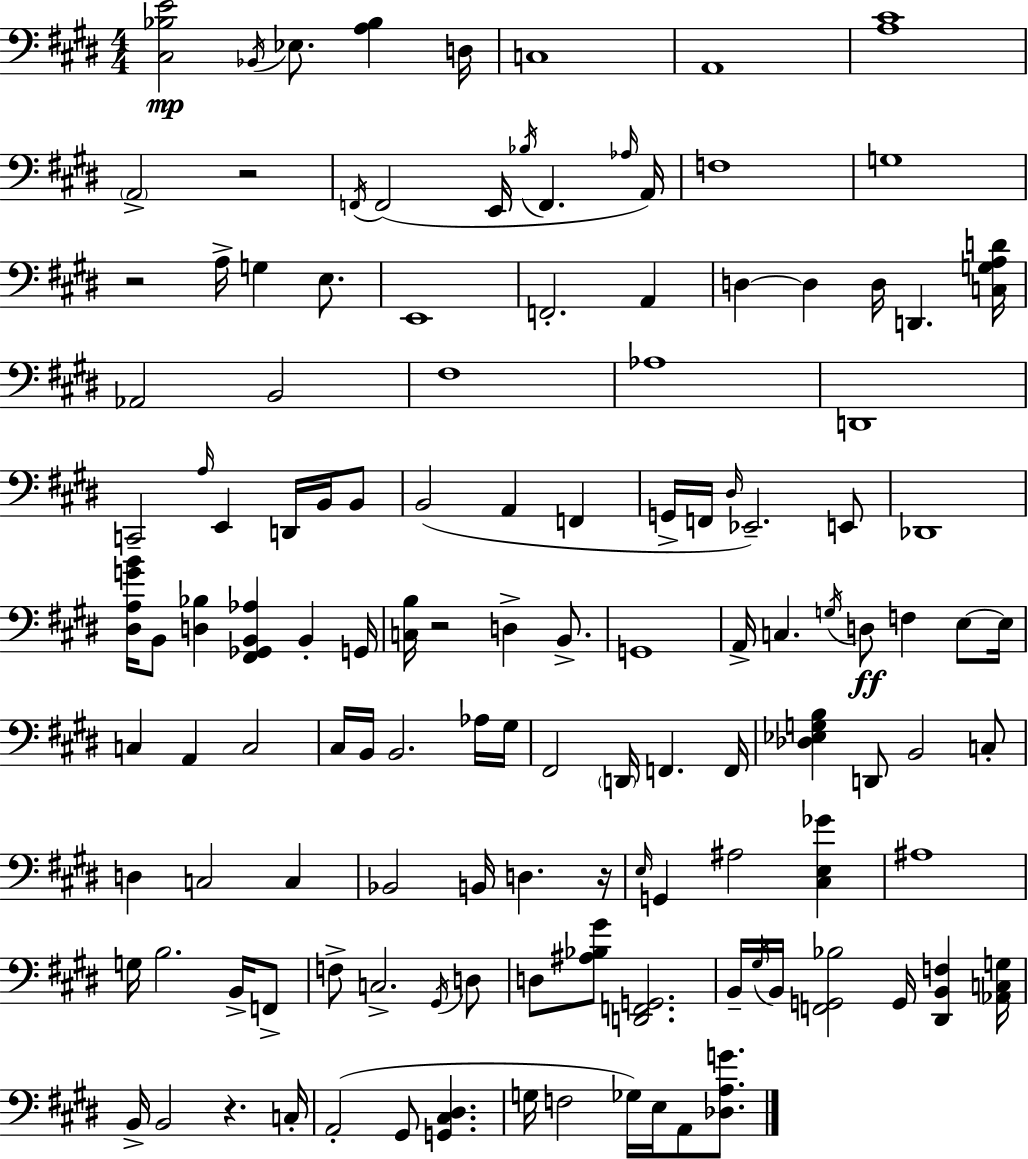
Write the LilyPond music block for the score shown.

{
  \clef bass
  \numericTimeSignature
  \time 4/4
  \key e \major
  <cis bes e'>2\mp \acciaccatura { bes,16 } ees8. <a bes>4 d16 | c1 | a,1 | <a cis'>1 | \break \parenthesize a,2-> r2 | \acciaccatura { f,16 } f,2( e,16 \acciaccatura { bes16 } f,4. \grace { aes16 } a,16) | f1 | g1 | \break r2 a16-> g4 e8. | e,1 | f,2.-. a,4 | d4~ d4 d16 d,4. <c g a d'>16 | \break aes,2 b,2 | fis1 | aes1 | d,1 | \break c,2-- \grace { a16 } e,4 d,16 b,16 b,8 | b,2( a,4 f,4 | g,16-> f,16 \grace { dis16 }) ees,2.-- e,8 | des,1 | \break <dis a g' b'>16 b,8 <d bes>4 <fis, ges, b, aes>4 b,4-. g,16 | <c b>16 r2 d4-> b,8.-> | g,1 | a,16-> c4. \acciaccatura { g16 }\ff d8 f4 e8~ e16 | \break c4 a,4 c2 | cis16 b,16 b,2. aes16 gis16 | fis,2 \parenthesize d,16 f,4. f,16 | <des ees g b>4 d,8 b,2 c8-. | \break d4 c2 c4 | bes,2 b,16 d4. r16 | \grace { e16 } g,4 ais2 <cis e ges'>4 | ais1 | \break g16 b2. b,16-> f,8-> | f8-> c2.-> \acciaccatura { gis,16 } d8 | d8 <ais bes gis'>8 <d, f, g,>2. | b,16-- \acciaccatura { gis16 } b,16 <f, g, bes>2 g,16 <dis, b, f>4 <aes, c g>16 | \break b,16-> b,2 r4. c16-. | a,2-.( gis,8 <g, cis dis>4. | g16 f2 ges16) e16 a,8 <des a g'>8. | \bar "|."
}